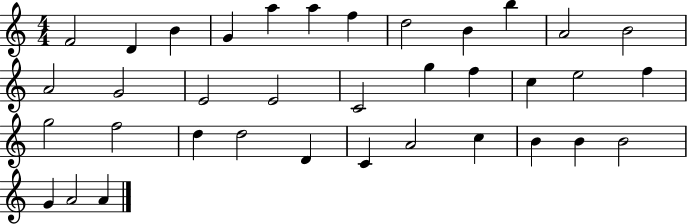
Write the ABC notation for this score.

X:1
T:
M:4/4
L:1/8
K:C
F4 D2 B2 | G2 a2 a2 f2 | d4 B2 b2 | A4 B4 |
A4 G4 | E4 E4 | C4 g2 f2 | c2 e4 f2 |
g4 f4 | d2 d4 D2 | C2 A4 c2 | B2 B2 B4 |
G2 A4 A2 |]